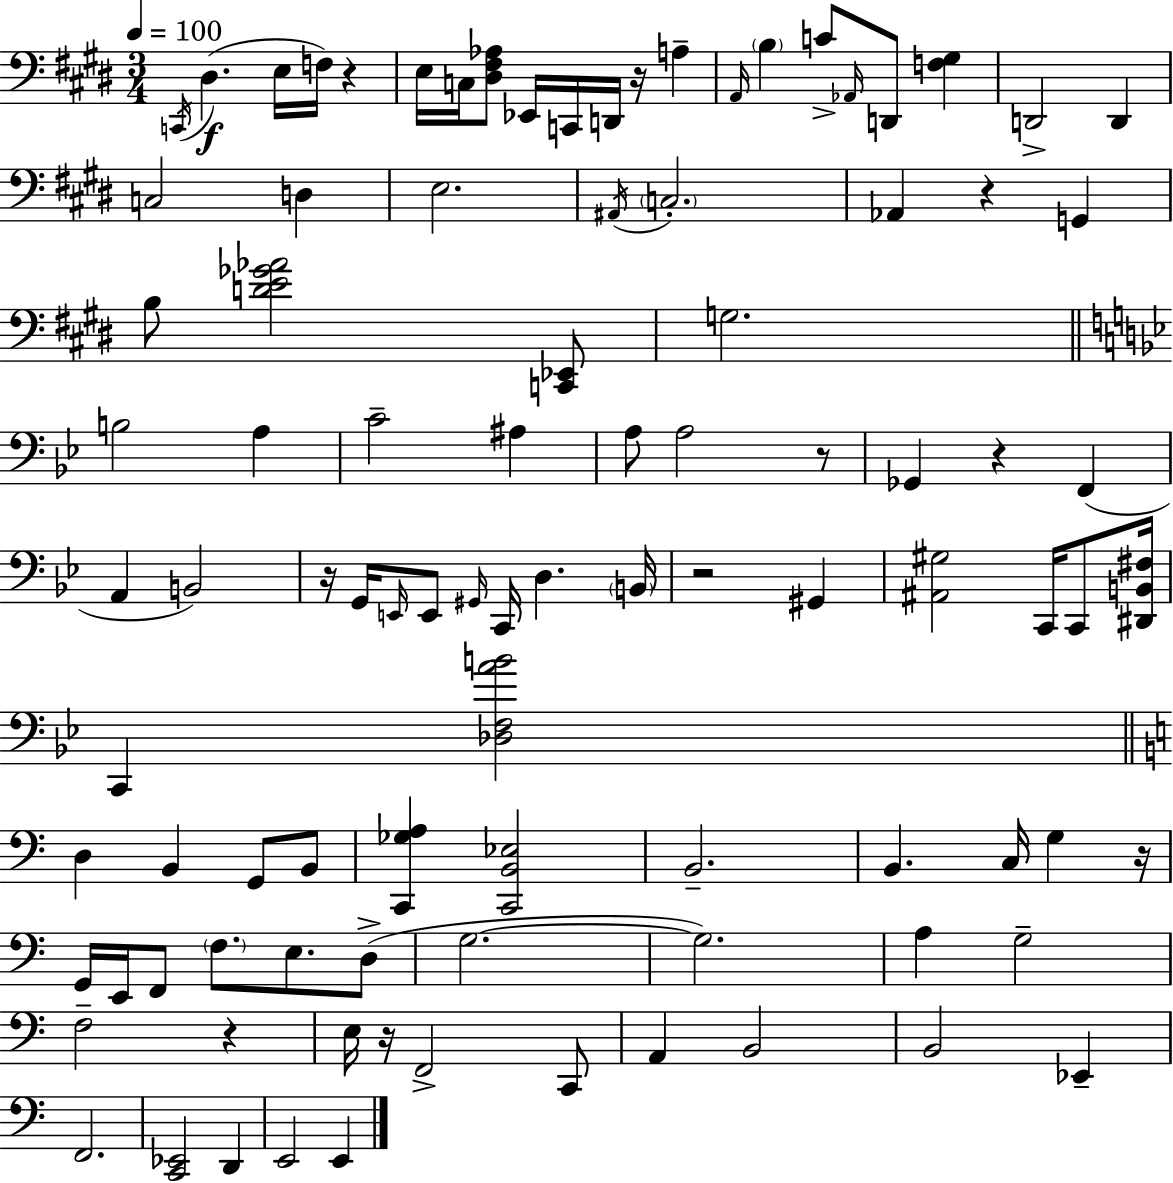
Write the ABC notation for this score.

X:1
T:
M:3/4
L:1/8
Q:1/4=100
K:E clef=bass
{/=C,,/2} (!f!D,3 E,/2 =F,/2) z2 | E,/2 =C,/2 [D,F,_A,] _E,,/2 =C,,/2 =D,,/2 z/2 !tenuto!=A,2 | {A,,/2} B,2 !accent!=C {_A,,/2} =D,, [=F,G,]2 | !accent!=D,,4 =D,,2 |
=C,4 =D,2 | E,6 | {/^A,,/2} .=C,6 | _A,,2 z2 =G,,2 |
B, [=DE_G_A]4 [=C,,_E,,] | =G,6 ||
K:Gm clef=bass
=B,4 A,2 | !tenuto!C4 ^A,2 | A, A,4 z | _G,,2 z2 (F,,2 |
A,,2 =B,,4) | z/2 G,,/2 {=E,,/2} =E,, {^G,,/2} C,,/2 D,3 =B,,/2 | z4 ^G,,2 | [^A,,^G,]4 C,,/2 C,, [^D,,=B,,^F,]/2 |
C,,2 [_D,F,A=B]4 ||
K:C clef=bass
D,2 B,,2 G,, B,, | [C,,_G,A,]2 [C,,B,,_E,]4 | !tenuto!B,,6 | B,,3 C,/2 G,2 z/2 |
G,,/2 E,,/2 F,, F,3/2 E,3/2 (!accent!D, | G,6- | G,6) | A,2 !tenuto!G,4 |
!tenuto!F,4 z2 | E,/2 z/2 !accent!F,,4 C,, | A,,2 B,,4 | B,,4 !tenuto!_E,,2 |
F,,6 | [C,,_E,,]4 D,,2 | E,,4 E,,2 |]